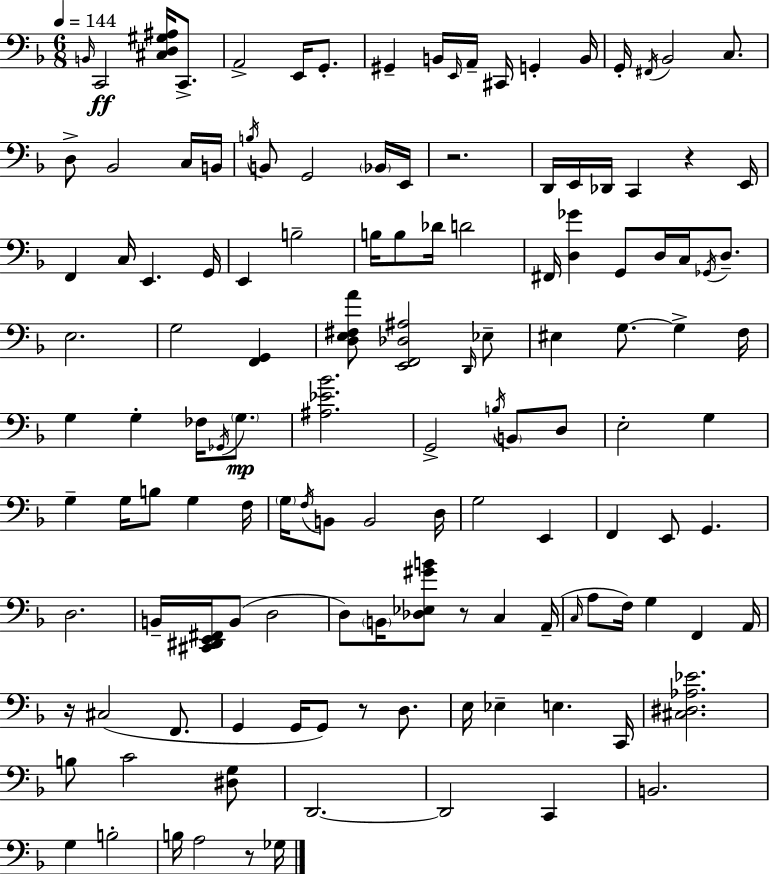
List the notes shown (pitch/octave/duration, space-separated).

{B2/s} C2/h [C#3,D3,G#3,A#3]/s C2/e. A2/h E2/s G2/e. G#2/q B2/s {E2/s} A2/s C#2/s G2/q B2/s G2/s {F#2/s} Bb2/h C3/e. D3/e Bb2/h C3/s B2/s {B3/s} B2/e G2/h Bb2/s E2/s R/h. D2/s E2/s Db2/s C2/q R/q E2/s F2/q C3/s E2/q. G2/s E2/q B3/h B3/s B3/e Db4/s D4/h F#2/s [D3,Gb4]/q G2/e D3/s C3/s {Gb2/s} D3/e. E3/h. G3/h [F2,G2]/q [D3,E3,F#3,A4]/e [E2,F2,Db3,A#3]/h {D2/s} Eb3/e E#3/q G3/e. G3/q F3/s G3/q G3/q Fb3/s {Gb2/s} G3/e. [A#3,Eb4,Bb4]/h. G2/h {B3/s} B2/e D3/e E3/h G3/q G3/q G3/s B3/e G3/q F3/s G3/s {F3/s} B2/e B2/h D3/s G3/h E2/q F2/q E2/e G2/q. D3/h. B2/s [C#2,D#2,E2,F#2]/s B2/e D3/h D3/e B2/s [Db3,Eb3,G#4,B4]/e R/e C3/q A2/s {C3/s} A3/e F3/s G3/q F2/q A2/s R/s C#3/h F2/e. G2/q G2/s G2/e R/e D3/e. E3/s Eb3/q E3/q. C2/s [C#3,D#3,Ab3,Eb4]/h. B3/e C4/h [D#3,G3]/e D2/h. D2/h C2/q B2/h. G3/q B3/h B3/s A3/h R/e Gb3/s